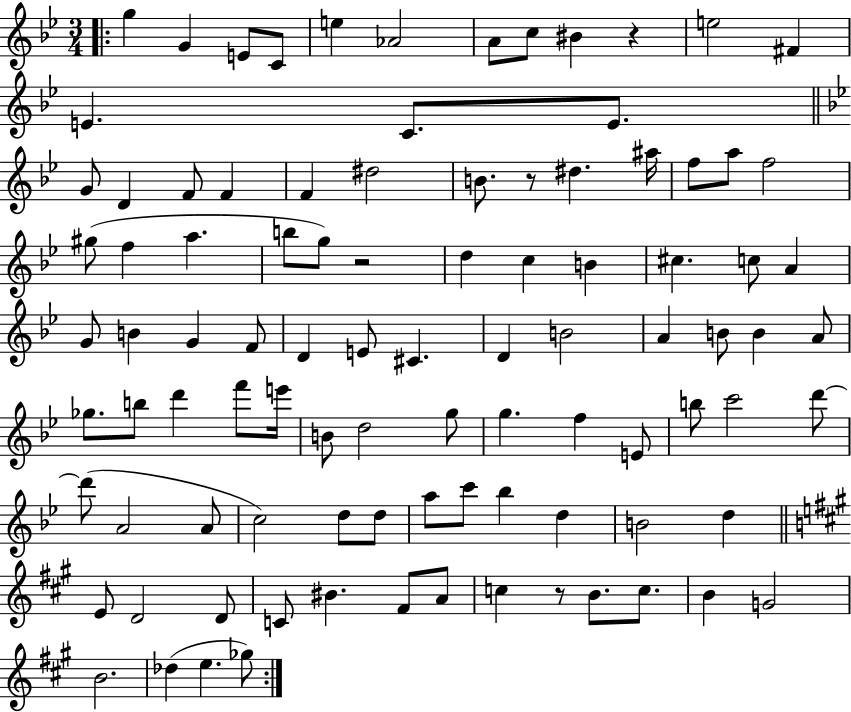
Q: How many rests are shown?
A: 4